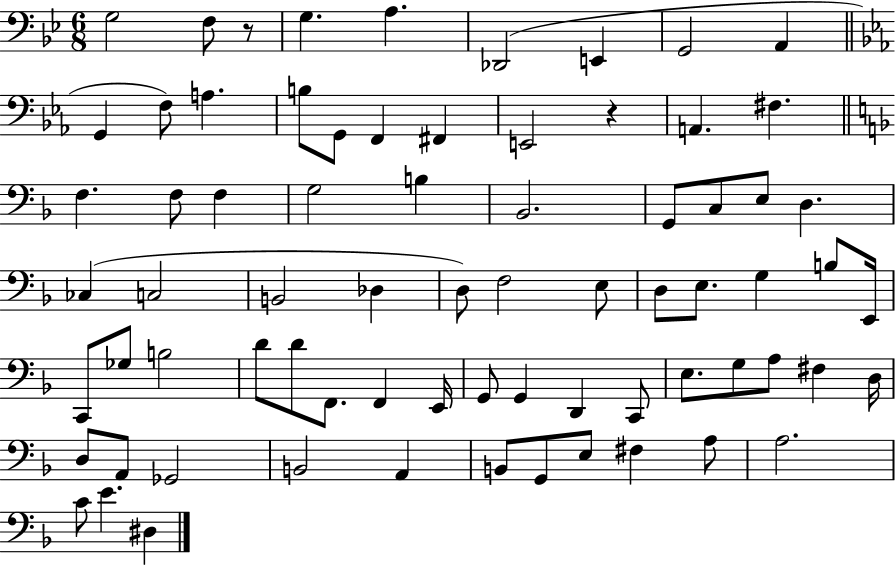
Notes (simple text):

G3/h F3/e R/e G3/q. A3/q. Db2/h E2/q G2/h A2/q G2/q F3/e A3/q. B3/e G2/e F2/q F#2/q E2/h R/q A2/q. F#3/q. F3/q. F3/e F3/q G3/h B3/q Bb2/h. G2/e C3/e E3/e D3/q. Cb3/q C3/h B2/h Db3/q D3/e F3/h E3/e D3/e E3/e. G3/q B3/e E2/s C2/e Gb3/e B3/h D4/e D4/e F2/e. F2/q E2/s G2/e G2/q D2/q C2/e E3/e. G3/e A3/e F#3/q D3/s D3/e A2/e Gb2/h B2/h A2/q B2/e G2/e E3/e F#3/q A3/e A3/h. C4/e E4/q. D#3/q